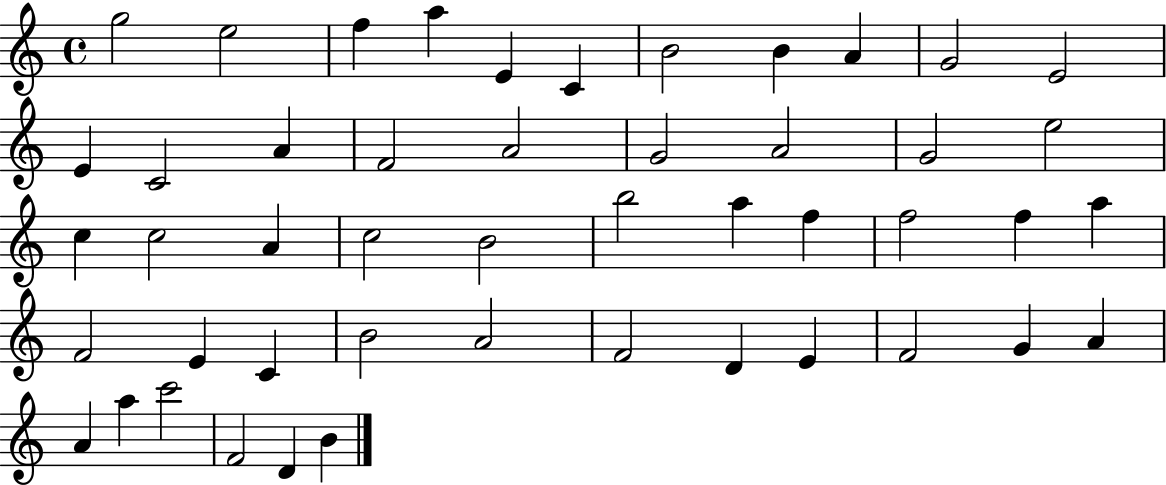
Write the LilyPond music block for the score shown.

{
  \clef treble
  \time 4/4
  \defaultTimeSignature
  \key c \major
  g''2 e''2 | f''4 a''4 e'4 c'4 | b'2 b'4 a'4 | g'2 e'2 | \break e'4 c'2 a'4 | f'2 a'2 | g'2 a'2 | g'2 e''2 | \break c''4 c''2 a'4 | c''2 b'2 | b''2 a''4 f''4 | f''2 f''4 a''4 | \break f'2 e'4 c'4 | b'2 a'2 | f'2 d'4 e'4 | f'2 g'4 a'4 | \break a'4 a''4 c'''2 | f'2 d'4 b'4 | \bar "|."
}